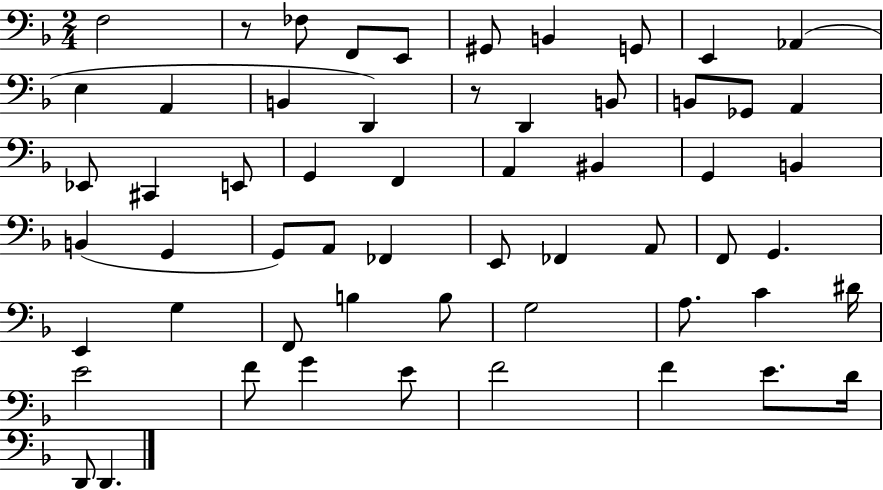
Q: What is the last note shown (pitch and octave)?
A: D2